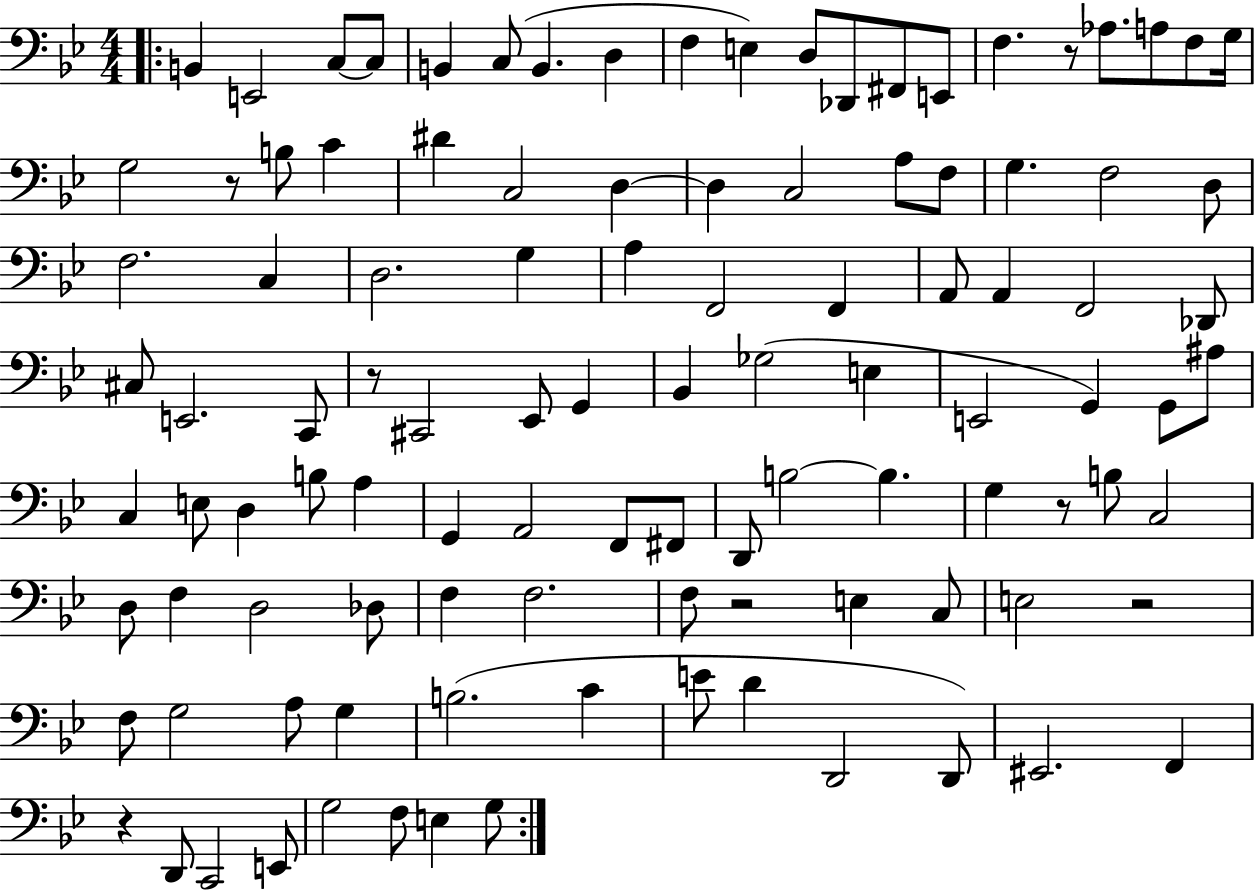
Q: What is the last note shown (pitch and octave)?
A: G3